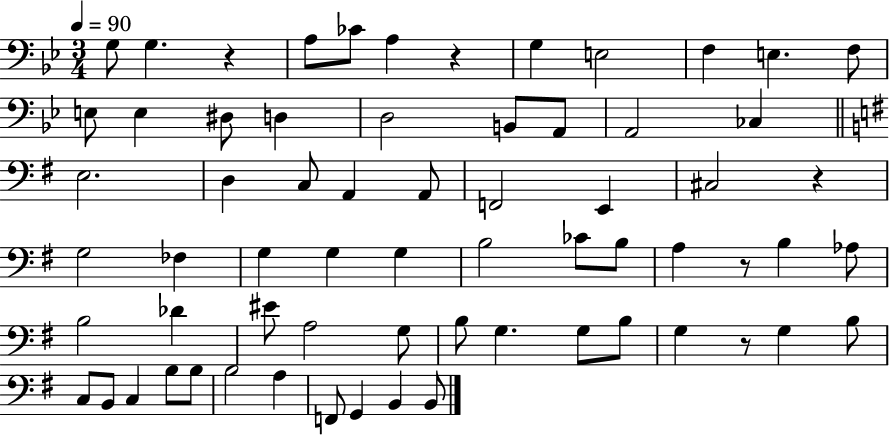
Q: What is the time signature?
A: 3/4